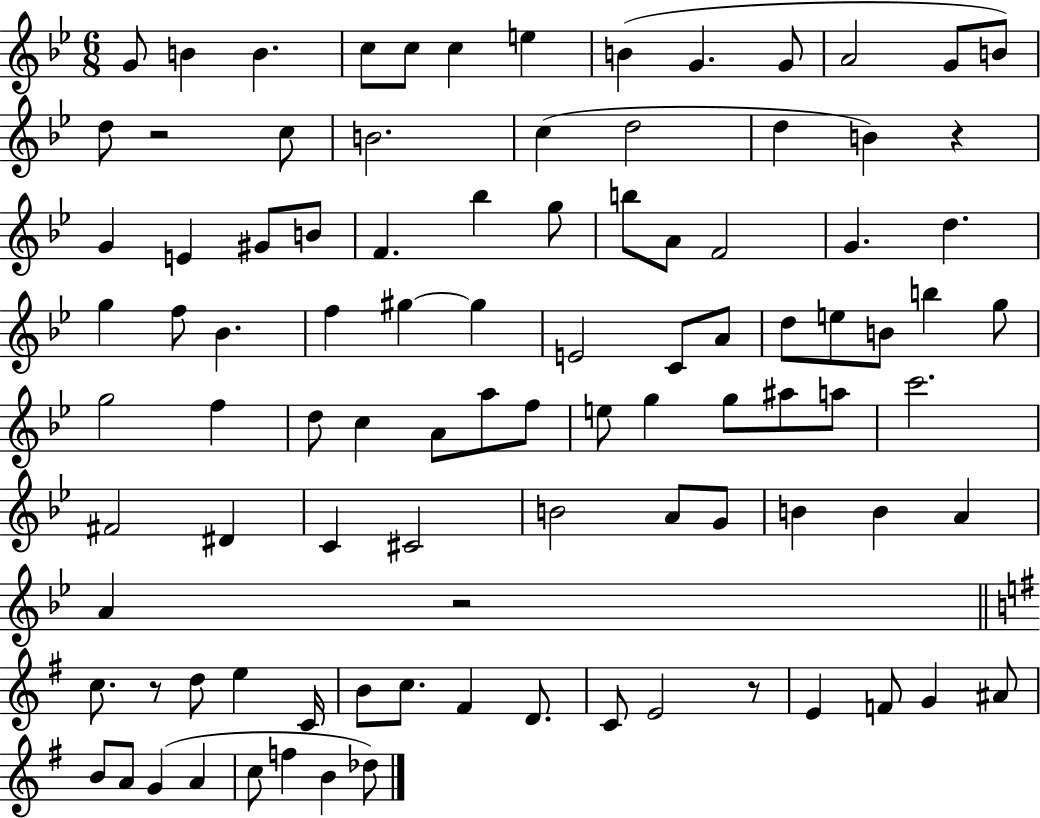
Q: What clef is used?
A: treble